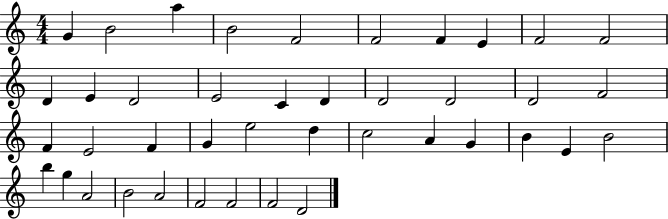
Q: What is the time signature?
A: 4/4